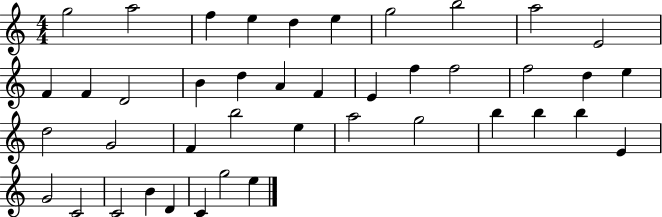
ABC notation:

X:1
T:
M:4/4
L:1/8
K:C
g4 a4 | f2 e2 d2 e2 | g4 b4 | a4 E4 |
F2 F2 D4 | B2 d2 A2 F2 | E2 f2 f4 | f4 d2 e2 |
d4 G4 | F2 b4 e2 | a4 g4 | b2 b2 b2 E2 |
G4 C4 | C4 B2 D2 | C2 g4 e2 |]